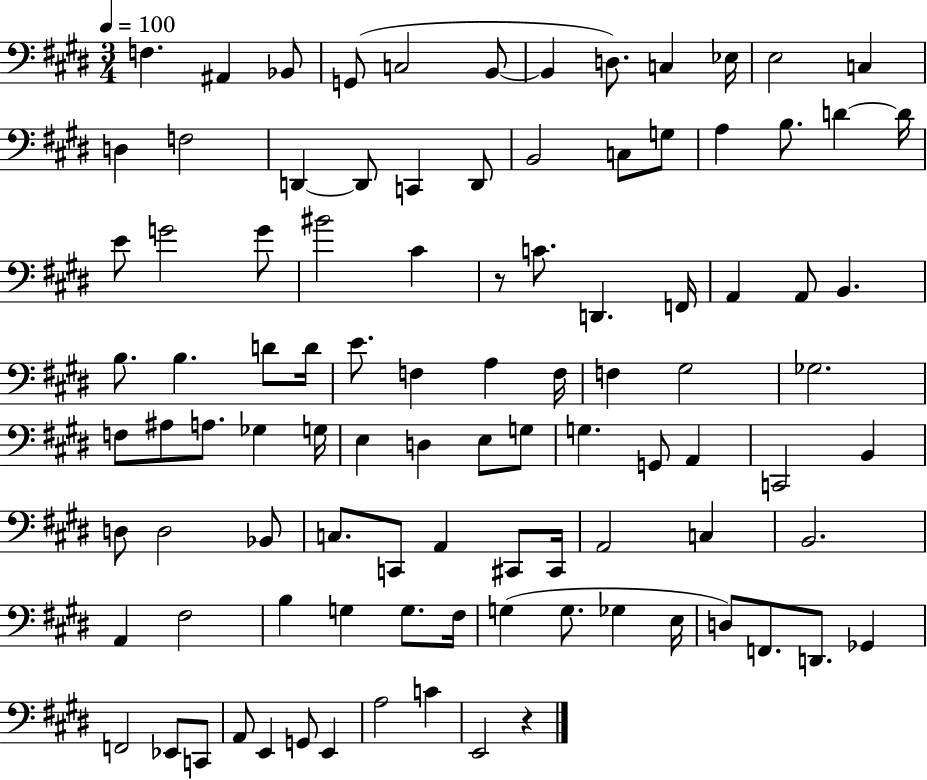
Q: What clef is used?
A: bass